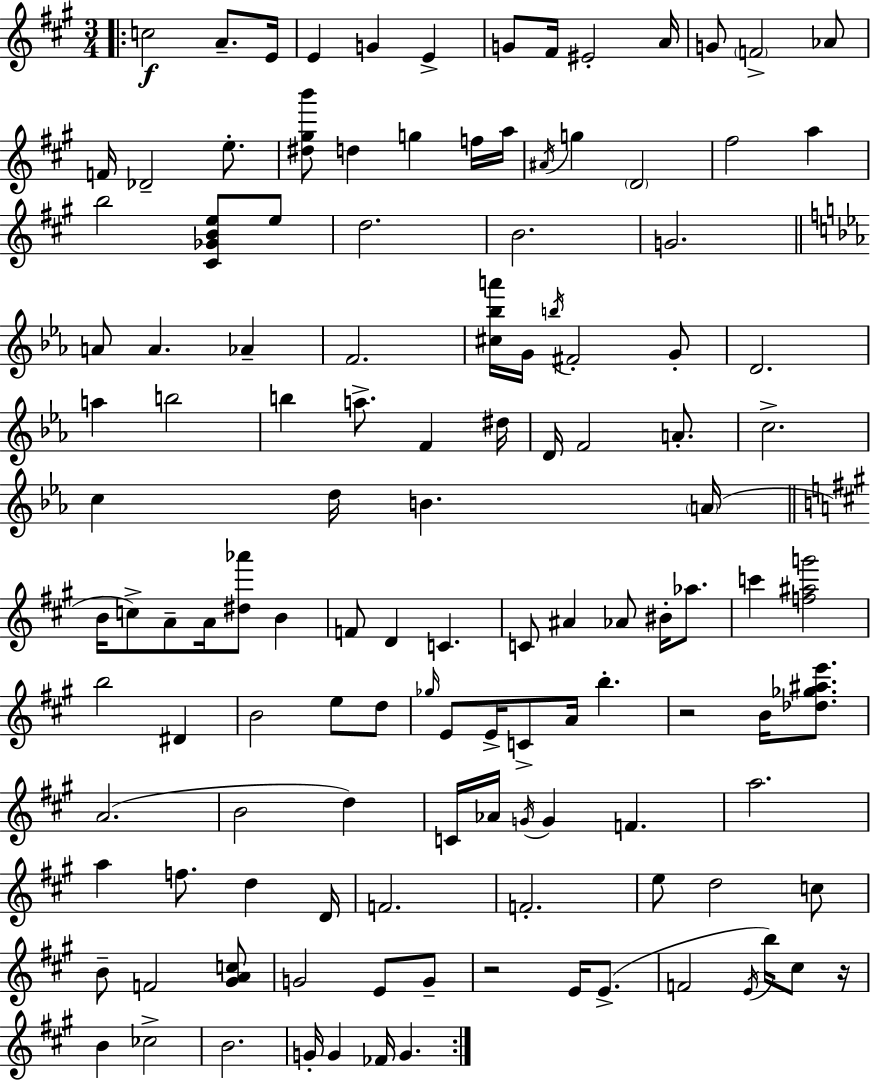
C5/h A4/e. E4/s E4/q G4/q E4/q G4/e F#4/s E#4/h A4/s G4/e F4/h Ab4/e F4/s Db4/h E5/e. [D#5,G#5,B6]/e D5/q G5/q F5/s A5/s {A#4/s} G5/q D4/h F#5/h A5/q B5/h [C#4,Gb4,B4,E5]/e E5/e D5/h. B4/h. G4/h. A4/e A4/q. Ab4/q F4/h. [C#5,Bb5,A6]/s G4/s {B5/s} F#4/h G4/e D4/h. A5/q B5/h B5/q A5/e. F4/q D#5/s D4/s F4/h A4/e. C5/h. C5/q D5/s B4/q. A4/s B4/s C5/e A4/e A4/s [D#5,Ab6]/e B4/q F4/e D4/q C4/q. C4/e A#4/q Ab4/e B#4/s Ab5/e. C6/q [F5,A#5,G6]/h B5/h D#4/q B4/h E5/e D5/e {Gb5/s} E4/e E4/s C4/e A4/s B5/q. R/h B4/s [Db5,Gb5,A#5,E6]/e. A4/h. B4/h D5/q C4/s Ab4/s {G4/s} G4/q F4/q. A5/h. A5/q F5/e. D5/q D4/s F4/h. F4/h. E5/e D5/h C5/e B4/e F4/h [G#4,A4,C5]/e G4/h E4/e G4/e R/h E4/s E4/e. F4/h {E4/s} B5/s C#5/e R/s B4/q Cb5/h B4/h. G4/s G4/q Fb4/s G4/q.